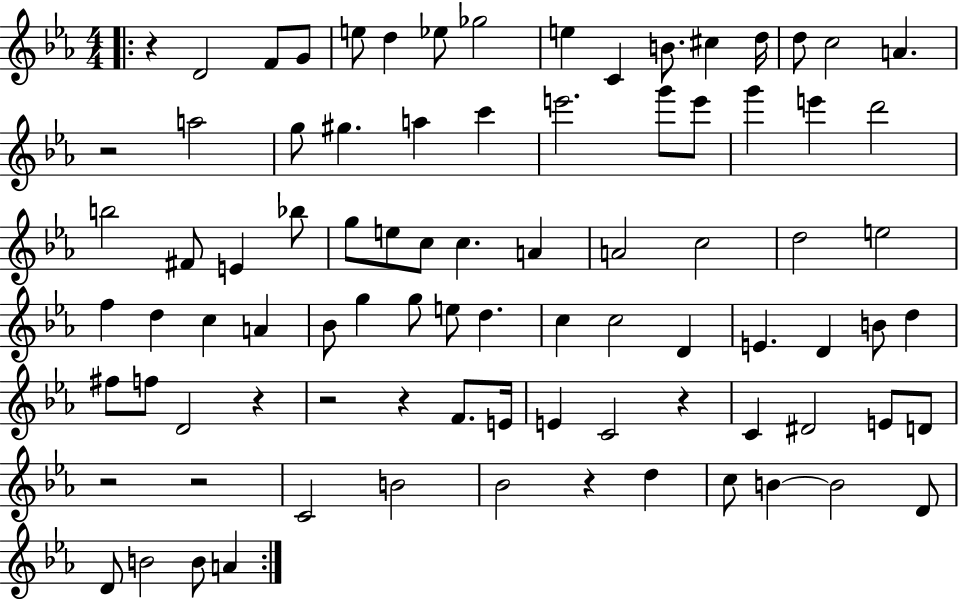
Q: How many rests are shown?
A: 9